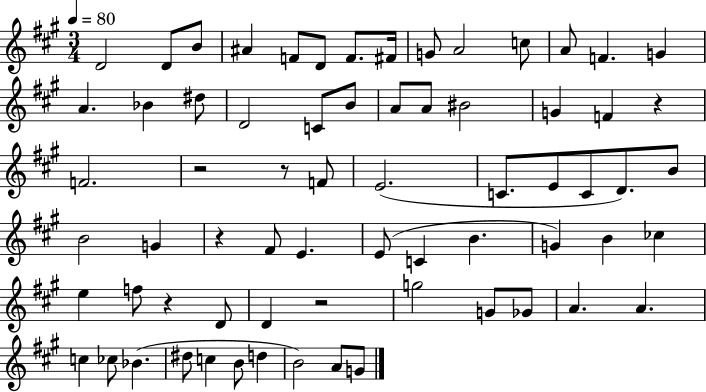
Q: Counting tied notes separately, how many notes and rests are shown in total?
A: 68